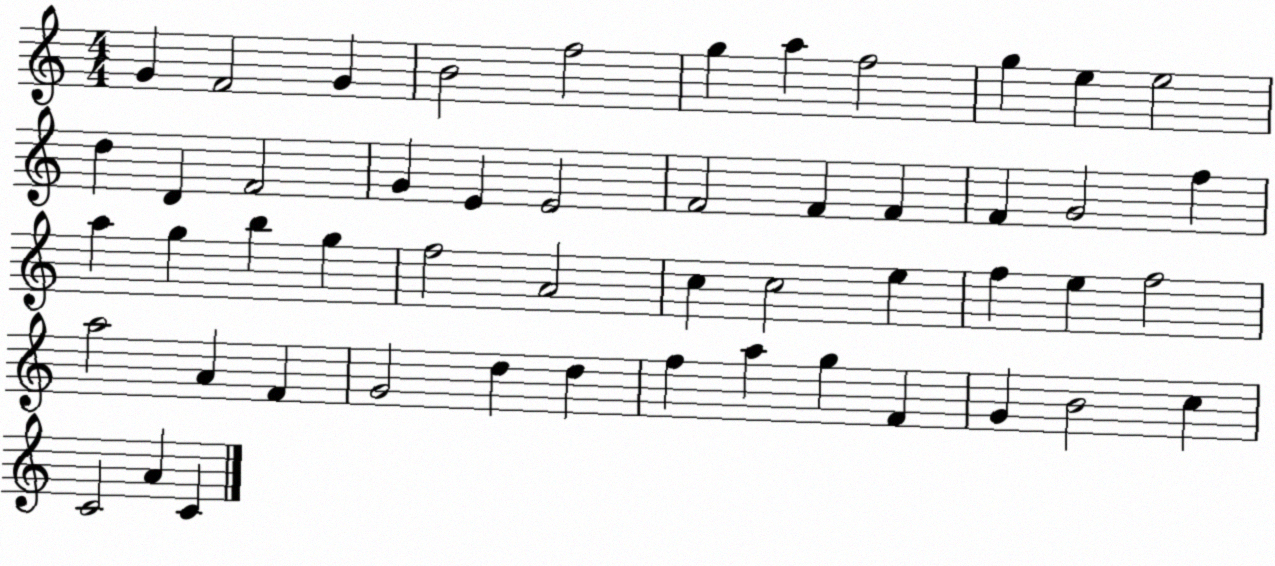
X:1
T:
M:4/4
L:1/8
K:C
G2 F4 G2 | B4 f4 | g2 a2 f4 | g2 e2 e4 |
d2 D2 F4 | G2 E2 E4 | F4 F2 F2 | F2 G4 f2 |
a2 g2 b2 g2 | f4 A4 | c2 c4 e2 | f2 e2 f4 |
a4 A2 F2 | G4 d2 d2 | f2 a2 g2 F2 | G2 B4 c2 |
C4 A2 C2 |]